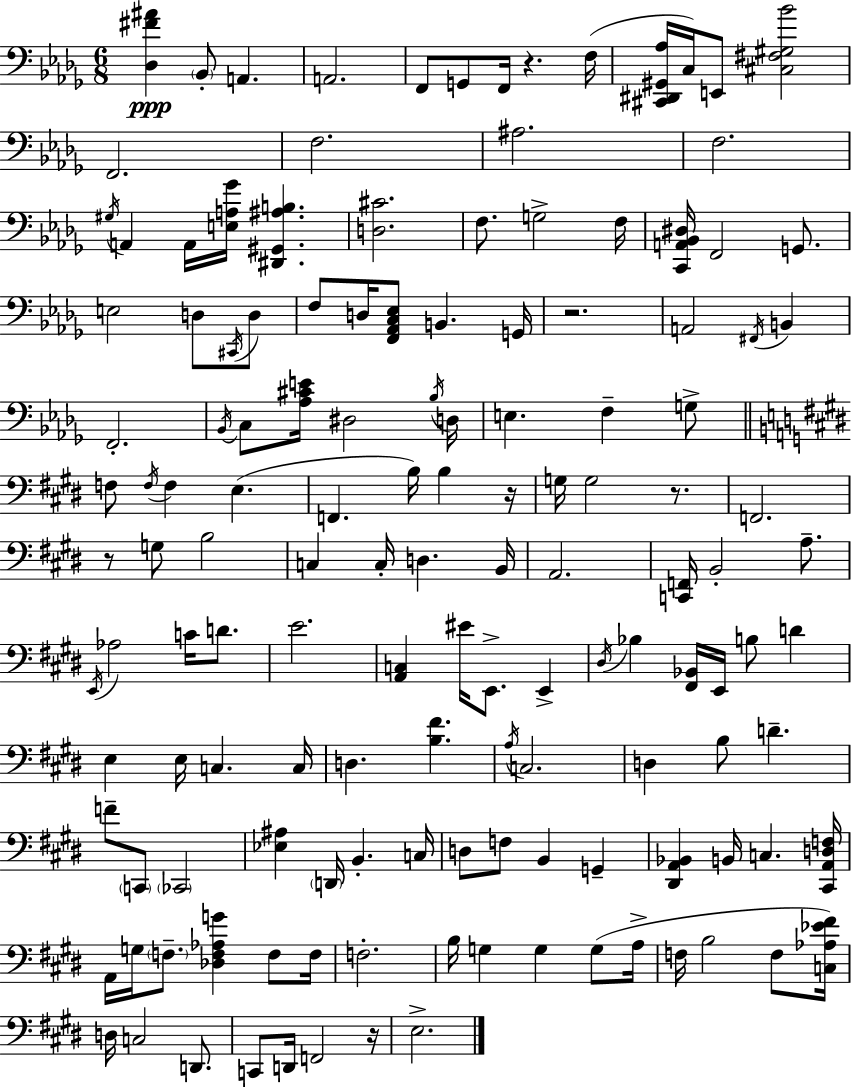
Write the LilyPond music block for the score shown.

{
  \clef bass
  \numericTimeSignature
  \time 6/8
  \key bes \minor
  <des fis' ais'>4\ppp \parenthesize bes,8-. a,4. | a,2. | f,8 g,8 f,16 r4. f16( | <cis, dis, gis, aes>16 c16) e,8 <cis fis gis bes'>2 | \break f,2. | f2. | ais2. | f2. | \break \acciaccatura { gis16 } a,4 a,16 <e a ges'>16 <dis, gis, ais b>4. | <d cis'>2. | f8. g2-> f16 | <c, a, bes, dis>16 f,2 g,8. | \break e2 d8 \acciaccatura { cis,16 } d8 | f8 d16 <f, aes, c ees>8 b,4. g,16 | r2. | a,2 \acciaccatura { fis,16 } b,4 | \break f,2.-. | \acciaccatura { bes,16 } c8 <aes cis' e'>16 dis2 \acciaccatura { bes16 } d16 | e4. f4-- g8-> | \bar "||" \break \key e \major f8 \acciaccatura { f16 } f4 e4.( | f,4. b16) b4 r16 | g16 g2 r8. | f,2. | \break r8 g8 b2 | c4 c16-. d4. b,16 | a,2. | <c, f,>16 b,2-. a8.-- | \break \acciaccatura { e,16 } aes2 c'16 d'8. | e'2. | <a, c>4 eis'16 e,8.-> e,4-> | \acciaccatura { dis16 } bes4 <fis, bes,>16 e,16 b8 d'4 | \break e4 e16 c4. c16 | d4. <b fis'>4. | \acciaccatura { a16 } c2. | d4 b8 d'4.-- | \break f'8-- \parenthesize c,8 \parenthesize ces,2 | <ees ais>4 \parenthesize d,16 b,4.-. c16 | d8 f8 b,4 g,4-- | <dis, a, bes,>4 b,16 c4. <cis, a, d f>16 | \break a,16 g16 \parenthesize f8.-- <des f aes g'>4 f8 f16 | f2.-. | b16 g4 g4 g8( a16-> | f16 b2 f8 <c aes ees' fis'>16) | \break d16 c2 d,8. | c,8 d,16 f,2 r16 | e2.-> | \bar "|."
}